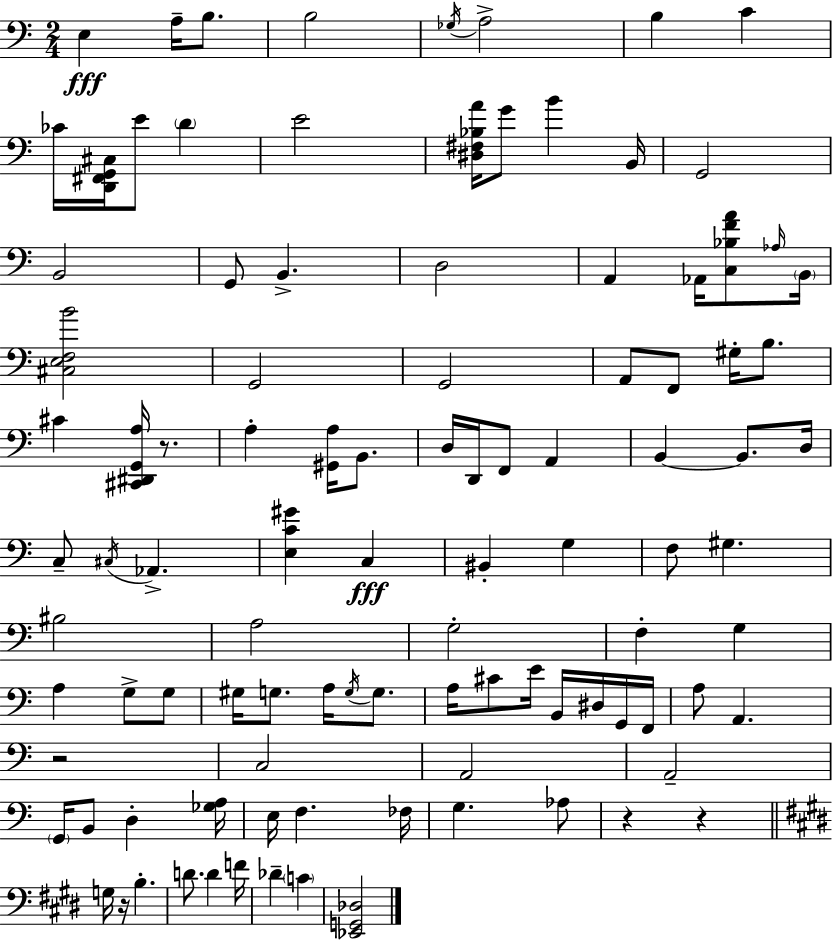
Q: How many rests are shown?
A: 5